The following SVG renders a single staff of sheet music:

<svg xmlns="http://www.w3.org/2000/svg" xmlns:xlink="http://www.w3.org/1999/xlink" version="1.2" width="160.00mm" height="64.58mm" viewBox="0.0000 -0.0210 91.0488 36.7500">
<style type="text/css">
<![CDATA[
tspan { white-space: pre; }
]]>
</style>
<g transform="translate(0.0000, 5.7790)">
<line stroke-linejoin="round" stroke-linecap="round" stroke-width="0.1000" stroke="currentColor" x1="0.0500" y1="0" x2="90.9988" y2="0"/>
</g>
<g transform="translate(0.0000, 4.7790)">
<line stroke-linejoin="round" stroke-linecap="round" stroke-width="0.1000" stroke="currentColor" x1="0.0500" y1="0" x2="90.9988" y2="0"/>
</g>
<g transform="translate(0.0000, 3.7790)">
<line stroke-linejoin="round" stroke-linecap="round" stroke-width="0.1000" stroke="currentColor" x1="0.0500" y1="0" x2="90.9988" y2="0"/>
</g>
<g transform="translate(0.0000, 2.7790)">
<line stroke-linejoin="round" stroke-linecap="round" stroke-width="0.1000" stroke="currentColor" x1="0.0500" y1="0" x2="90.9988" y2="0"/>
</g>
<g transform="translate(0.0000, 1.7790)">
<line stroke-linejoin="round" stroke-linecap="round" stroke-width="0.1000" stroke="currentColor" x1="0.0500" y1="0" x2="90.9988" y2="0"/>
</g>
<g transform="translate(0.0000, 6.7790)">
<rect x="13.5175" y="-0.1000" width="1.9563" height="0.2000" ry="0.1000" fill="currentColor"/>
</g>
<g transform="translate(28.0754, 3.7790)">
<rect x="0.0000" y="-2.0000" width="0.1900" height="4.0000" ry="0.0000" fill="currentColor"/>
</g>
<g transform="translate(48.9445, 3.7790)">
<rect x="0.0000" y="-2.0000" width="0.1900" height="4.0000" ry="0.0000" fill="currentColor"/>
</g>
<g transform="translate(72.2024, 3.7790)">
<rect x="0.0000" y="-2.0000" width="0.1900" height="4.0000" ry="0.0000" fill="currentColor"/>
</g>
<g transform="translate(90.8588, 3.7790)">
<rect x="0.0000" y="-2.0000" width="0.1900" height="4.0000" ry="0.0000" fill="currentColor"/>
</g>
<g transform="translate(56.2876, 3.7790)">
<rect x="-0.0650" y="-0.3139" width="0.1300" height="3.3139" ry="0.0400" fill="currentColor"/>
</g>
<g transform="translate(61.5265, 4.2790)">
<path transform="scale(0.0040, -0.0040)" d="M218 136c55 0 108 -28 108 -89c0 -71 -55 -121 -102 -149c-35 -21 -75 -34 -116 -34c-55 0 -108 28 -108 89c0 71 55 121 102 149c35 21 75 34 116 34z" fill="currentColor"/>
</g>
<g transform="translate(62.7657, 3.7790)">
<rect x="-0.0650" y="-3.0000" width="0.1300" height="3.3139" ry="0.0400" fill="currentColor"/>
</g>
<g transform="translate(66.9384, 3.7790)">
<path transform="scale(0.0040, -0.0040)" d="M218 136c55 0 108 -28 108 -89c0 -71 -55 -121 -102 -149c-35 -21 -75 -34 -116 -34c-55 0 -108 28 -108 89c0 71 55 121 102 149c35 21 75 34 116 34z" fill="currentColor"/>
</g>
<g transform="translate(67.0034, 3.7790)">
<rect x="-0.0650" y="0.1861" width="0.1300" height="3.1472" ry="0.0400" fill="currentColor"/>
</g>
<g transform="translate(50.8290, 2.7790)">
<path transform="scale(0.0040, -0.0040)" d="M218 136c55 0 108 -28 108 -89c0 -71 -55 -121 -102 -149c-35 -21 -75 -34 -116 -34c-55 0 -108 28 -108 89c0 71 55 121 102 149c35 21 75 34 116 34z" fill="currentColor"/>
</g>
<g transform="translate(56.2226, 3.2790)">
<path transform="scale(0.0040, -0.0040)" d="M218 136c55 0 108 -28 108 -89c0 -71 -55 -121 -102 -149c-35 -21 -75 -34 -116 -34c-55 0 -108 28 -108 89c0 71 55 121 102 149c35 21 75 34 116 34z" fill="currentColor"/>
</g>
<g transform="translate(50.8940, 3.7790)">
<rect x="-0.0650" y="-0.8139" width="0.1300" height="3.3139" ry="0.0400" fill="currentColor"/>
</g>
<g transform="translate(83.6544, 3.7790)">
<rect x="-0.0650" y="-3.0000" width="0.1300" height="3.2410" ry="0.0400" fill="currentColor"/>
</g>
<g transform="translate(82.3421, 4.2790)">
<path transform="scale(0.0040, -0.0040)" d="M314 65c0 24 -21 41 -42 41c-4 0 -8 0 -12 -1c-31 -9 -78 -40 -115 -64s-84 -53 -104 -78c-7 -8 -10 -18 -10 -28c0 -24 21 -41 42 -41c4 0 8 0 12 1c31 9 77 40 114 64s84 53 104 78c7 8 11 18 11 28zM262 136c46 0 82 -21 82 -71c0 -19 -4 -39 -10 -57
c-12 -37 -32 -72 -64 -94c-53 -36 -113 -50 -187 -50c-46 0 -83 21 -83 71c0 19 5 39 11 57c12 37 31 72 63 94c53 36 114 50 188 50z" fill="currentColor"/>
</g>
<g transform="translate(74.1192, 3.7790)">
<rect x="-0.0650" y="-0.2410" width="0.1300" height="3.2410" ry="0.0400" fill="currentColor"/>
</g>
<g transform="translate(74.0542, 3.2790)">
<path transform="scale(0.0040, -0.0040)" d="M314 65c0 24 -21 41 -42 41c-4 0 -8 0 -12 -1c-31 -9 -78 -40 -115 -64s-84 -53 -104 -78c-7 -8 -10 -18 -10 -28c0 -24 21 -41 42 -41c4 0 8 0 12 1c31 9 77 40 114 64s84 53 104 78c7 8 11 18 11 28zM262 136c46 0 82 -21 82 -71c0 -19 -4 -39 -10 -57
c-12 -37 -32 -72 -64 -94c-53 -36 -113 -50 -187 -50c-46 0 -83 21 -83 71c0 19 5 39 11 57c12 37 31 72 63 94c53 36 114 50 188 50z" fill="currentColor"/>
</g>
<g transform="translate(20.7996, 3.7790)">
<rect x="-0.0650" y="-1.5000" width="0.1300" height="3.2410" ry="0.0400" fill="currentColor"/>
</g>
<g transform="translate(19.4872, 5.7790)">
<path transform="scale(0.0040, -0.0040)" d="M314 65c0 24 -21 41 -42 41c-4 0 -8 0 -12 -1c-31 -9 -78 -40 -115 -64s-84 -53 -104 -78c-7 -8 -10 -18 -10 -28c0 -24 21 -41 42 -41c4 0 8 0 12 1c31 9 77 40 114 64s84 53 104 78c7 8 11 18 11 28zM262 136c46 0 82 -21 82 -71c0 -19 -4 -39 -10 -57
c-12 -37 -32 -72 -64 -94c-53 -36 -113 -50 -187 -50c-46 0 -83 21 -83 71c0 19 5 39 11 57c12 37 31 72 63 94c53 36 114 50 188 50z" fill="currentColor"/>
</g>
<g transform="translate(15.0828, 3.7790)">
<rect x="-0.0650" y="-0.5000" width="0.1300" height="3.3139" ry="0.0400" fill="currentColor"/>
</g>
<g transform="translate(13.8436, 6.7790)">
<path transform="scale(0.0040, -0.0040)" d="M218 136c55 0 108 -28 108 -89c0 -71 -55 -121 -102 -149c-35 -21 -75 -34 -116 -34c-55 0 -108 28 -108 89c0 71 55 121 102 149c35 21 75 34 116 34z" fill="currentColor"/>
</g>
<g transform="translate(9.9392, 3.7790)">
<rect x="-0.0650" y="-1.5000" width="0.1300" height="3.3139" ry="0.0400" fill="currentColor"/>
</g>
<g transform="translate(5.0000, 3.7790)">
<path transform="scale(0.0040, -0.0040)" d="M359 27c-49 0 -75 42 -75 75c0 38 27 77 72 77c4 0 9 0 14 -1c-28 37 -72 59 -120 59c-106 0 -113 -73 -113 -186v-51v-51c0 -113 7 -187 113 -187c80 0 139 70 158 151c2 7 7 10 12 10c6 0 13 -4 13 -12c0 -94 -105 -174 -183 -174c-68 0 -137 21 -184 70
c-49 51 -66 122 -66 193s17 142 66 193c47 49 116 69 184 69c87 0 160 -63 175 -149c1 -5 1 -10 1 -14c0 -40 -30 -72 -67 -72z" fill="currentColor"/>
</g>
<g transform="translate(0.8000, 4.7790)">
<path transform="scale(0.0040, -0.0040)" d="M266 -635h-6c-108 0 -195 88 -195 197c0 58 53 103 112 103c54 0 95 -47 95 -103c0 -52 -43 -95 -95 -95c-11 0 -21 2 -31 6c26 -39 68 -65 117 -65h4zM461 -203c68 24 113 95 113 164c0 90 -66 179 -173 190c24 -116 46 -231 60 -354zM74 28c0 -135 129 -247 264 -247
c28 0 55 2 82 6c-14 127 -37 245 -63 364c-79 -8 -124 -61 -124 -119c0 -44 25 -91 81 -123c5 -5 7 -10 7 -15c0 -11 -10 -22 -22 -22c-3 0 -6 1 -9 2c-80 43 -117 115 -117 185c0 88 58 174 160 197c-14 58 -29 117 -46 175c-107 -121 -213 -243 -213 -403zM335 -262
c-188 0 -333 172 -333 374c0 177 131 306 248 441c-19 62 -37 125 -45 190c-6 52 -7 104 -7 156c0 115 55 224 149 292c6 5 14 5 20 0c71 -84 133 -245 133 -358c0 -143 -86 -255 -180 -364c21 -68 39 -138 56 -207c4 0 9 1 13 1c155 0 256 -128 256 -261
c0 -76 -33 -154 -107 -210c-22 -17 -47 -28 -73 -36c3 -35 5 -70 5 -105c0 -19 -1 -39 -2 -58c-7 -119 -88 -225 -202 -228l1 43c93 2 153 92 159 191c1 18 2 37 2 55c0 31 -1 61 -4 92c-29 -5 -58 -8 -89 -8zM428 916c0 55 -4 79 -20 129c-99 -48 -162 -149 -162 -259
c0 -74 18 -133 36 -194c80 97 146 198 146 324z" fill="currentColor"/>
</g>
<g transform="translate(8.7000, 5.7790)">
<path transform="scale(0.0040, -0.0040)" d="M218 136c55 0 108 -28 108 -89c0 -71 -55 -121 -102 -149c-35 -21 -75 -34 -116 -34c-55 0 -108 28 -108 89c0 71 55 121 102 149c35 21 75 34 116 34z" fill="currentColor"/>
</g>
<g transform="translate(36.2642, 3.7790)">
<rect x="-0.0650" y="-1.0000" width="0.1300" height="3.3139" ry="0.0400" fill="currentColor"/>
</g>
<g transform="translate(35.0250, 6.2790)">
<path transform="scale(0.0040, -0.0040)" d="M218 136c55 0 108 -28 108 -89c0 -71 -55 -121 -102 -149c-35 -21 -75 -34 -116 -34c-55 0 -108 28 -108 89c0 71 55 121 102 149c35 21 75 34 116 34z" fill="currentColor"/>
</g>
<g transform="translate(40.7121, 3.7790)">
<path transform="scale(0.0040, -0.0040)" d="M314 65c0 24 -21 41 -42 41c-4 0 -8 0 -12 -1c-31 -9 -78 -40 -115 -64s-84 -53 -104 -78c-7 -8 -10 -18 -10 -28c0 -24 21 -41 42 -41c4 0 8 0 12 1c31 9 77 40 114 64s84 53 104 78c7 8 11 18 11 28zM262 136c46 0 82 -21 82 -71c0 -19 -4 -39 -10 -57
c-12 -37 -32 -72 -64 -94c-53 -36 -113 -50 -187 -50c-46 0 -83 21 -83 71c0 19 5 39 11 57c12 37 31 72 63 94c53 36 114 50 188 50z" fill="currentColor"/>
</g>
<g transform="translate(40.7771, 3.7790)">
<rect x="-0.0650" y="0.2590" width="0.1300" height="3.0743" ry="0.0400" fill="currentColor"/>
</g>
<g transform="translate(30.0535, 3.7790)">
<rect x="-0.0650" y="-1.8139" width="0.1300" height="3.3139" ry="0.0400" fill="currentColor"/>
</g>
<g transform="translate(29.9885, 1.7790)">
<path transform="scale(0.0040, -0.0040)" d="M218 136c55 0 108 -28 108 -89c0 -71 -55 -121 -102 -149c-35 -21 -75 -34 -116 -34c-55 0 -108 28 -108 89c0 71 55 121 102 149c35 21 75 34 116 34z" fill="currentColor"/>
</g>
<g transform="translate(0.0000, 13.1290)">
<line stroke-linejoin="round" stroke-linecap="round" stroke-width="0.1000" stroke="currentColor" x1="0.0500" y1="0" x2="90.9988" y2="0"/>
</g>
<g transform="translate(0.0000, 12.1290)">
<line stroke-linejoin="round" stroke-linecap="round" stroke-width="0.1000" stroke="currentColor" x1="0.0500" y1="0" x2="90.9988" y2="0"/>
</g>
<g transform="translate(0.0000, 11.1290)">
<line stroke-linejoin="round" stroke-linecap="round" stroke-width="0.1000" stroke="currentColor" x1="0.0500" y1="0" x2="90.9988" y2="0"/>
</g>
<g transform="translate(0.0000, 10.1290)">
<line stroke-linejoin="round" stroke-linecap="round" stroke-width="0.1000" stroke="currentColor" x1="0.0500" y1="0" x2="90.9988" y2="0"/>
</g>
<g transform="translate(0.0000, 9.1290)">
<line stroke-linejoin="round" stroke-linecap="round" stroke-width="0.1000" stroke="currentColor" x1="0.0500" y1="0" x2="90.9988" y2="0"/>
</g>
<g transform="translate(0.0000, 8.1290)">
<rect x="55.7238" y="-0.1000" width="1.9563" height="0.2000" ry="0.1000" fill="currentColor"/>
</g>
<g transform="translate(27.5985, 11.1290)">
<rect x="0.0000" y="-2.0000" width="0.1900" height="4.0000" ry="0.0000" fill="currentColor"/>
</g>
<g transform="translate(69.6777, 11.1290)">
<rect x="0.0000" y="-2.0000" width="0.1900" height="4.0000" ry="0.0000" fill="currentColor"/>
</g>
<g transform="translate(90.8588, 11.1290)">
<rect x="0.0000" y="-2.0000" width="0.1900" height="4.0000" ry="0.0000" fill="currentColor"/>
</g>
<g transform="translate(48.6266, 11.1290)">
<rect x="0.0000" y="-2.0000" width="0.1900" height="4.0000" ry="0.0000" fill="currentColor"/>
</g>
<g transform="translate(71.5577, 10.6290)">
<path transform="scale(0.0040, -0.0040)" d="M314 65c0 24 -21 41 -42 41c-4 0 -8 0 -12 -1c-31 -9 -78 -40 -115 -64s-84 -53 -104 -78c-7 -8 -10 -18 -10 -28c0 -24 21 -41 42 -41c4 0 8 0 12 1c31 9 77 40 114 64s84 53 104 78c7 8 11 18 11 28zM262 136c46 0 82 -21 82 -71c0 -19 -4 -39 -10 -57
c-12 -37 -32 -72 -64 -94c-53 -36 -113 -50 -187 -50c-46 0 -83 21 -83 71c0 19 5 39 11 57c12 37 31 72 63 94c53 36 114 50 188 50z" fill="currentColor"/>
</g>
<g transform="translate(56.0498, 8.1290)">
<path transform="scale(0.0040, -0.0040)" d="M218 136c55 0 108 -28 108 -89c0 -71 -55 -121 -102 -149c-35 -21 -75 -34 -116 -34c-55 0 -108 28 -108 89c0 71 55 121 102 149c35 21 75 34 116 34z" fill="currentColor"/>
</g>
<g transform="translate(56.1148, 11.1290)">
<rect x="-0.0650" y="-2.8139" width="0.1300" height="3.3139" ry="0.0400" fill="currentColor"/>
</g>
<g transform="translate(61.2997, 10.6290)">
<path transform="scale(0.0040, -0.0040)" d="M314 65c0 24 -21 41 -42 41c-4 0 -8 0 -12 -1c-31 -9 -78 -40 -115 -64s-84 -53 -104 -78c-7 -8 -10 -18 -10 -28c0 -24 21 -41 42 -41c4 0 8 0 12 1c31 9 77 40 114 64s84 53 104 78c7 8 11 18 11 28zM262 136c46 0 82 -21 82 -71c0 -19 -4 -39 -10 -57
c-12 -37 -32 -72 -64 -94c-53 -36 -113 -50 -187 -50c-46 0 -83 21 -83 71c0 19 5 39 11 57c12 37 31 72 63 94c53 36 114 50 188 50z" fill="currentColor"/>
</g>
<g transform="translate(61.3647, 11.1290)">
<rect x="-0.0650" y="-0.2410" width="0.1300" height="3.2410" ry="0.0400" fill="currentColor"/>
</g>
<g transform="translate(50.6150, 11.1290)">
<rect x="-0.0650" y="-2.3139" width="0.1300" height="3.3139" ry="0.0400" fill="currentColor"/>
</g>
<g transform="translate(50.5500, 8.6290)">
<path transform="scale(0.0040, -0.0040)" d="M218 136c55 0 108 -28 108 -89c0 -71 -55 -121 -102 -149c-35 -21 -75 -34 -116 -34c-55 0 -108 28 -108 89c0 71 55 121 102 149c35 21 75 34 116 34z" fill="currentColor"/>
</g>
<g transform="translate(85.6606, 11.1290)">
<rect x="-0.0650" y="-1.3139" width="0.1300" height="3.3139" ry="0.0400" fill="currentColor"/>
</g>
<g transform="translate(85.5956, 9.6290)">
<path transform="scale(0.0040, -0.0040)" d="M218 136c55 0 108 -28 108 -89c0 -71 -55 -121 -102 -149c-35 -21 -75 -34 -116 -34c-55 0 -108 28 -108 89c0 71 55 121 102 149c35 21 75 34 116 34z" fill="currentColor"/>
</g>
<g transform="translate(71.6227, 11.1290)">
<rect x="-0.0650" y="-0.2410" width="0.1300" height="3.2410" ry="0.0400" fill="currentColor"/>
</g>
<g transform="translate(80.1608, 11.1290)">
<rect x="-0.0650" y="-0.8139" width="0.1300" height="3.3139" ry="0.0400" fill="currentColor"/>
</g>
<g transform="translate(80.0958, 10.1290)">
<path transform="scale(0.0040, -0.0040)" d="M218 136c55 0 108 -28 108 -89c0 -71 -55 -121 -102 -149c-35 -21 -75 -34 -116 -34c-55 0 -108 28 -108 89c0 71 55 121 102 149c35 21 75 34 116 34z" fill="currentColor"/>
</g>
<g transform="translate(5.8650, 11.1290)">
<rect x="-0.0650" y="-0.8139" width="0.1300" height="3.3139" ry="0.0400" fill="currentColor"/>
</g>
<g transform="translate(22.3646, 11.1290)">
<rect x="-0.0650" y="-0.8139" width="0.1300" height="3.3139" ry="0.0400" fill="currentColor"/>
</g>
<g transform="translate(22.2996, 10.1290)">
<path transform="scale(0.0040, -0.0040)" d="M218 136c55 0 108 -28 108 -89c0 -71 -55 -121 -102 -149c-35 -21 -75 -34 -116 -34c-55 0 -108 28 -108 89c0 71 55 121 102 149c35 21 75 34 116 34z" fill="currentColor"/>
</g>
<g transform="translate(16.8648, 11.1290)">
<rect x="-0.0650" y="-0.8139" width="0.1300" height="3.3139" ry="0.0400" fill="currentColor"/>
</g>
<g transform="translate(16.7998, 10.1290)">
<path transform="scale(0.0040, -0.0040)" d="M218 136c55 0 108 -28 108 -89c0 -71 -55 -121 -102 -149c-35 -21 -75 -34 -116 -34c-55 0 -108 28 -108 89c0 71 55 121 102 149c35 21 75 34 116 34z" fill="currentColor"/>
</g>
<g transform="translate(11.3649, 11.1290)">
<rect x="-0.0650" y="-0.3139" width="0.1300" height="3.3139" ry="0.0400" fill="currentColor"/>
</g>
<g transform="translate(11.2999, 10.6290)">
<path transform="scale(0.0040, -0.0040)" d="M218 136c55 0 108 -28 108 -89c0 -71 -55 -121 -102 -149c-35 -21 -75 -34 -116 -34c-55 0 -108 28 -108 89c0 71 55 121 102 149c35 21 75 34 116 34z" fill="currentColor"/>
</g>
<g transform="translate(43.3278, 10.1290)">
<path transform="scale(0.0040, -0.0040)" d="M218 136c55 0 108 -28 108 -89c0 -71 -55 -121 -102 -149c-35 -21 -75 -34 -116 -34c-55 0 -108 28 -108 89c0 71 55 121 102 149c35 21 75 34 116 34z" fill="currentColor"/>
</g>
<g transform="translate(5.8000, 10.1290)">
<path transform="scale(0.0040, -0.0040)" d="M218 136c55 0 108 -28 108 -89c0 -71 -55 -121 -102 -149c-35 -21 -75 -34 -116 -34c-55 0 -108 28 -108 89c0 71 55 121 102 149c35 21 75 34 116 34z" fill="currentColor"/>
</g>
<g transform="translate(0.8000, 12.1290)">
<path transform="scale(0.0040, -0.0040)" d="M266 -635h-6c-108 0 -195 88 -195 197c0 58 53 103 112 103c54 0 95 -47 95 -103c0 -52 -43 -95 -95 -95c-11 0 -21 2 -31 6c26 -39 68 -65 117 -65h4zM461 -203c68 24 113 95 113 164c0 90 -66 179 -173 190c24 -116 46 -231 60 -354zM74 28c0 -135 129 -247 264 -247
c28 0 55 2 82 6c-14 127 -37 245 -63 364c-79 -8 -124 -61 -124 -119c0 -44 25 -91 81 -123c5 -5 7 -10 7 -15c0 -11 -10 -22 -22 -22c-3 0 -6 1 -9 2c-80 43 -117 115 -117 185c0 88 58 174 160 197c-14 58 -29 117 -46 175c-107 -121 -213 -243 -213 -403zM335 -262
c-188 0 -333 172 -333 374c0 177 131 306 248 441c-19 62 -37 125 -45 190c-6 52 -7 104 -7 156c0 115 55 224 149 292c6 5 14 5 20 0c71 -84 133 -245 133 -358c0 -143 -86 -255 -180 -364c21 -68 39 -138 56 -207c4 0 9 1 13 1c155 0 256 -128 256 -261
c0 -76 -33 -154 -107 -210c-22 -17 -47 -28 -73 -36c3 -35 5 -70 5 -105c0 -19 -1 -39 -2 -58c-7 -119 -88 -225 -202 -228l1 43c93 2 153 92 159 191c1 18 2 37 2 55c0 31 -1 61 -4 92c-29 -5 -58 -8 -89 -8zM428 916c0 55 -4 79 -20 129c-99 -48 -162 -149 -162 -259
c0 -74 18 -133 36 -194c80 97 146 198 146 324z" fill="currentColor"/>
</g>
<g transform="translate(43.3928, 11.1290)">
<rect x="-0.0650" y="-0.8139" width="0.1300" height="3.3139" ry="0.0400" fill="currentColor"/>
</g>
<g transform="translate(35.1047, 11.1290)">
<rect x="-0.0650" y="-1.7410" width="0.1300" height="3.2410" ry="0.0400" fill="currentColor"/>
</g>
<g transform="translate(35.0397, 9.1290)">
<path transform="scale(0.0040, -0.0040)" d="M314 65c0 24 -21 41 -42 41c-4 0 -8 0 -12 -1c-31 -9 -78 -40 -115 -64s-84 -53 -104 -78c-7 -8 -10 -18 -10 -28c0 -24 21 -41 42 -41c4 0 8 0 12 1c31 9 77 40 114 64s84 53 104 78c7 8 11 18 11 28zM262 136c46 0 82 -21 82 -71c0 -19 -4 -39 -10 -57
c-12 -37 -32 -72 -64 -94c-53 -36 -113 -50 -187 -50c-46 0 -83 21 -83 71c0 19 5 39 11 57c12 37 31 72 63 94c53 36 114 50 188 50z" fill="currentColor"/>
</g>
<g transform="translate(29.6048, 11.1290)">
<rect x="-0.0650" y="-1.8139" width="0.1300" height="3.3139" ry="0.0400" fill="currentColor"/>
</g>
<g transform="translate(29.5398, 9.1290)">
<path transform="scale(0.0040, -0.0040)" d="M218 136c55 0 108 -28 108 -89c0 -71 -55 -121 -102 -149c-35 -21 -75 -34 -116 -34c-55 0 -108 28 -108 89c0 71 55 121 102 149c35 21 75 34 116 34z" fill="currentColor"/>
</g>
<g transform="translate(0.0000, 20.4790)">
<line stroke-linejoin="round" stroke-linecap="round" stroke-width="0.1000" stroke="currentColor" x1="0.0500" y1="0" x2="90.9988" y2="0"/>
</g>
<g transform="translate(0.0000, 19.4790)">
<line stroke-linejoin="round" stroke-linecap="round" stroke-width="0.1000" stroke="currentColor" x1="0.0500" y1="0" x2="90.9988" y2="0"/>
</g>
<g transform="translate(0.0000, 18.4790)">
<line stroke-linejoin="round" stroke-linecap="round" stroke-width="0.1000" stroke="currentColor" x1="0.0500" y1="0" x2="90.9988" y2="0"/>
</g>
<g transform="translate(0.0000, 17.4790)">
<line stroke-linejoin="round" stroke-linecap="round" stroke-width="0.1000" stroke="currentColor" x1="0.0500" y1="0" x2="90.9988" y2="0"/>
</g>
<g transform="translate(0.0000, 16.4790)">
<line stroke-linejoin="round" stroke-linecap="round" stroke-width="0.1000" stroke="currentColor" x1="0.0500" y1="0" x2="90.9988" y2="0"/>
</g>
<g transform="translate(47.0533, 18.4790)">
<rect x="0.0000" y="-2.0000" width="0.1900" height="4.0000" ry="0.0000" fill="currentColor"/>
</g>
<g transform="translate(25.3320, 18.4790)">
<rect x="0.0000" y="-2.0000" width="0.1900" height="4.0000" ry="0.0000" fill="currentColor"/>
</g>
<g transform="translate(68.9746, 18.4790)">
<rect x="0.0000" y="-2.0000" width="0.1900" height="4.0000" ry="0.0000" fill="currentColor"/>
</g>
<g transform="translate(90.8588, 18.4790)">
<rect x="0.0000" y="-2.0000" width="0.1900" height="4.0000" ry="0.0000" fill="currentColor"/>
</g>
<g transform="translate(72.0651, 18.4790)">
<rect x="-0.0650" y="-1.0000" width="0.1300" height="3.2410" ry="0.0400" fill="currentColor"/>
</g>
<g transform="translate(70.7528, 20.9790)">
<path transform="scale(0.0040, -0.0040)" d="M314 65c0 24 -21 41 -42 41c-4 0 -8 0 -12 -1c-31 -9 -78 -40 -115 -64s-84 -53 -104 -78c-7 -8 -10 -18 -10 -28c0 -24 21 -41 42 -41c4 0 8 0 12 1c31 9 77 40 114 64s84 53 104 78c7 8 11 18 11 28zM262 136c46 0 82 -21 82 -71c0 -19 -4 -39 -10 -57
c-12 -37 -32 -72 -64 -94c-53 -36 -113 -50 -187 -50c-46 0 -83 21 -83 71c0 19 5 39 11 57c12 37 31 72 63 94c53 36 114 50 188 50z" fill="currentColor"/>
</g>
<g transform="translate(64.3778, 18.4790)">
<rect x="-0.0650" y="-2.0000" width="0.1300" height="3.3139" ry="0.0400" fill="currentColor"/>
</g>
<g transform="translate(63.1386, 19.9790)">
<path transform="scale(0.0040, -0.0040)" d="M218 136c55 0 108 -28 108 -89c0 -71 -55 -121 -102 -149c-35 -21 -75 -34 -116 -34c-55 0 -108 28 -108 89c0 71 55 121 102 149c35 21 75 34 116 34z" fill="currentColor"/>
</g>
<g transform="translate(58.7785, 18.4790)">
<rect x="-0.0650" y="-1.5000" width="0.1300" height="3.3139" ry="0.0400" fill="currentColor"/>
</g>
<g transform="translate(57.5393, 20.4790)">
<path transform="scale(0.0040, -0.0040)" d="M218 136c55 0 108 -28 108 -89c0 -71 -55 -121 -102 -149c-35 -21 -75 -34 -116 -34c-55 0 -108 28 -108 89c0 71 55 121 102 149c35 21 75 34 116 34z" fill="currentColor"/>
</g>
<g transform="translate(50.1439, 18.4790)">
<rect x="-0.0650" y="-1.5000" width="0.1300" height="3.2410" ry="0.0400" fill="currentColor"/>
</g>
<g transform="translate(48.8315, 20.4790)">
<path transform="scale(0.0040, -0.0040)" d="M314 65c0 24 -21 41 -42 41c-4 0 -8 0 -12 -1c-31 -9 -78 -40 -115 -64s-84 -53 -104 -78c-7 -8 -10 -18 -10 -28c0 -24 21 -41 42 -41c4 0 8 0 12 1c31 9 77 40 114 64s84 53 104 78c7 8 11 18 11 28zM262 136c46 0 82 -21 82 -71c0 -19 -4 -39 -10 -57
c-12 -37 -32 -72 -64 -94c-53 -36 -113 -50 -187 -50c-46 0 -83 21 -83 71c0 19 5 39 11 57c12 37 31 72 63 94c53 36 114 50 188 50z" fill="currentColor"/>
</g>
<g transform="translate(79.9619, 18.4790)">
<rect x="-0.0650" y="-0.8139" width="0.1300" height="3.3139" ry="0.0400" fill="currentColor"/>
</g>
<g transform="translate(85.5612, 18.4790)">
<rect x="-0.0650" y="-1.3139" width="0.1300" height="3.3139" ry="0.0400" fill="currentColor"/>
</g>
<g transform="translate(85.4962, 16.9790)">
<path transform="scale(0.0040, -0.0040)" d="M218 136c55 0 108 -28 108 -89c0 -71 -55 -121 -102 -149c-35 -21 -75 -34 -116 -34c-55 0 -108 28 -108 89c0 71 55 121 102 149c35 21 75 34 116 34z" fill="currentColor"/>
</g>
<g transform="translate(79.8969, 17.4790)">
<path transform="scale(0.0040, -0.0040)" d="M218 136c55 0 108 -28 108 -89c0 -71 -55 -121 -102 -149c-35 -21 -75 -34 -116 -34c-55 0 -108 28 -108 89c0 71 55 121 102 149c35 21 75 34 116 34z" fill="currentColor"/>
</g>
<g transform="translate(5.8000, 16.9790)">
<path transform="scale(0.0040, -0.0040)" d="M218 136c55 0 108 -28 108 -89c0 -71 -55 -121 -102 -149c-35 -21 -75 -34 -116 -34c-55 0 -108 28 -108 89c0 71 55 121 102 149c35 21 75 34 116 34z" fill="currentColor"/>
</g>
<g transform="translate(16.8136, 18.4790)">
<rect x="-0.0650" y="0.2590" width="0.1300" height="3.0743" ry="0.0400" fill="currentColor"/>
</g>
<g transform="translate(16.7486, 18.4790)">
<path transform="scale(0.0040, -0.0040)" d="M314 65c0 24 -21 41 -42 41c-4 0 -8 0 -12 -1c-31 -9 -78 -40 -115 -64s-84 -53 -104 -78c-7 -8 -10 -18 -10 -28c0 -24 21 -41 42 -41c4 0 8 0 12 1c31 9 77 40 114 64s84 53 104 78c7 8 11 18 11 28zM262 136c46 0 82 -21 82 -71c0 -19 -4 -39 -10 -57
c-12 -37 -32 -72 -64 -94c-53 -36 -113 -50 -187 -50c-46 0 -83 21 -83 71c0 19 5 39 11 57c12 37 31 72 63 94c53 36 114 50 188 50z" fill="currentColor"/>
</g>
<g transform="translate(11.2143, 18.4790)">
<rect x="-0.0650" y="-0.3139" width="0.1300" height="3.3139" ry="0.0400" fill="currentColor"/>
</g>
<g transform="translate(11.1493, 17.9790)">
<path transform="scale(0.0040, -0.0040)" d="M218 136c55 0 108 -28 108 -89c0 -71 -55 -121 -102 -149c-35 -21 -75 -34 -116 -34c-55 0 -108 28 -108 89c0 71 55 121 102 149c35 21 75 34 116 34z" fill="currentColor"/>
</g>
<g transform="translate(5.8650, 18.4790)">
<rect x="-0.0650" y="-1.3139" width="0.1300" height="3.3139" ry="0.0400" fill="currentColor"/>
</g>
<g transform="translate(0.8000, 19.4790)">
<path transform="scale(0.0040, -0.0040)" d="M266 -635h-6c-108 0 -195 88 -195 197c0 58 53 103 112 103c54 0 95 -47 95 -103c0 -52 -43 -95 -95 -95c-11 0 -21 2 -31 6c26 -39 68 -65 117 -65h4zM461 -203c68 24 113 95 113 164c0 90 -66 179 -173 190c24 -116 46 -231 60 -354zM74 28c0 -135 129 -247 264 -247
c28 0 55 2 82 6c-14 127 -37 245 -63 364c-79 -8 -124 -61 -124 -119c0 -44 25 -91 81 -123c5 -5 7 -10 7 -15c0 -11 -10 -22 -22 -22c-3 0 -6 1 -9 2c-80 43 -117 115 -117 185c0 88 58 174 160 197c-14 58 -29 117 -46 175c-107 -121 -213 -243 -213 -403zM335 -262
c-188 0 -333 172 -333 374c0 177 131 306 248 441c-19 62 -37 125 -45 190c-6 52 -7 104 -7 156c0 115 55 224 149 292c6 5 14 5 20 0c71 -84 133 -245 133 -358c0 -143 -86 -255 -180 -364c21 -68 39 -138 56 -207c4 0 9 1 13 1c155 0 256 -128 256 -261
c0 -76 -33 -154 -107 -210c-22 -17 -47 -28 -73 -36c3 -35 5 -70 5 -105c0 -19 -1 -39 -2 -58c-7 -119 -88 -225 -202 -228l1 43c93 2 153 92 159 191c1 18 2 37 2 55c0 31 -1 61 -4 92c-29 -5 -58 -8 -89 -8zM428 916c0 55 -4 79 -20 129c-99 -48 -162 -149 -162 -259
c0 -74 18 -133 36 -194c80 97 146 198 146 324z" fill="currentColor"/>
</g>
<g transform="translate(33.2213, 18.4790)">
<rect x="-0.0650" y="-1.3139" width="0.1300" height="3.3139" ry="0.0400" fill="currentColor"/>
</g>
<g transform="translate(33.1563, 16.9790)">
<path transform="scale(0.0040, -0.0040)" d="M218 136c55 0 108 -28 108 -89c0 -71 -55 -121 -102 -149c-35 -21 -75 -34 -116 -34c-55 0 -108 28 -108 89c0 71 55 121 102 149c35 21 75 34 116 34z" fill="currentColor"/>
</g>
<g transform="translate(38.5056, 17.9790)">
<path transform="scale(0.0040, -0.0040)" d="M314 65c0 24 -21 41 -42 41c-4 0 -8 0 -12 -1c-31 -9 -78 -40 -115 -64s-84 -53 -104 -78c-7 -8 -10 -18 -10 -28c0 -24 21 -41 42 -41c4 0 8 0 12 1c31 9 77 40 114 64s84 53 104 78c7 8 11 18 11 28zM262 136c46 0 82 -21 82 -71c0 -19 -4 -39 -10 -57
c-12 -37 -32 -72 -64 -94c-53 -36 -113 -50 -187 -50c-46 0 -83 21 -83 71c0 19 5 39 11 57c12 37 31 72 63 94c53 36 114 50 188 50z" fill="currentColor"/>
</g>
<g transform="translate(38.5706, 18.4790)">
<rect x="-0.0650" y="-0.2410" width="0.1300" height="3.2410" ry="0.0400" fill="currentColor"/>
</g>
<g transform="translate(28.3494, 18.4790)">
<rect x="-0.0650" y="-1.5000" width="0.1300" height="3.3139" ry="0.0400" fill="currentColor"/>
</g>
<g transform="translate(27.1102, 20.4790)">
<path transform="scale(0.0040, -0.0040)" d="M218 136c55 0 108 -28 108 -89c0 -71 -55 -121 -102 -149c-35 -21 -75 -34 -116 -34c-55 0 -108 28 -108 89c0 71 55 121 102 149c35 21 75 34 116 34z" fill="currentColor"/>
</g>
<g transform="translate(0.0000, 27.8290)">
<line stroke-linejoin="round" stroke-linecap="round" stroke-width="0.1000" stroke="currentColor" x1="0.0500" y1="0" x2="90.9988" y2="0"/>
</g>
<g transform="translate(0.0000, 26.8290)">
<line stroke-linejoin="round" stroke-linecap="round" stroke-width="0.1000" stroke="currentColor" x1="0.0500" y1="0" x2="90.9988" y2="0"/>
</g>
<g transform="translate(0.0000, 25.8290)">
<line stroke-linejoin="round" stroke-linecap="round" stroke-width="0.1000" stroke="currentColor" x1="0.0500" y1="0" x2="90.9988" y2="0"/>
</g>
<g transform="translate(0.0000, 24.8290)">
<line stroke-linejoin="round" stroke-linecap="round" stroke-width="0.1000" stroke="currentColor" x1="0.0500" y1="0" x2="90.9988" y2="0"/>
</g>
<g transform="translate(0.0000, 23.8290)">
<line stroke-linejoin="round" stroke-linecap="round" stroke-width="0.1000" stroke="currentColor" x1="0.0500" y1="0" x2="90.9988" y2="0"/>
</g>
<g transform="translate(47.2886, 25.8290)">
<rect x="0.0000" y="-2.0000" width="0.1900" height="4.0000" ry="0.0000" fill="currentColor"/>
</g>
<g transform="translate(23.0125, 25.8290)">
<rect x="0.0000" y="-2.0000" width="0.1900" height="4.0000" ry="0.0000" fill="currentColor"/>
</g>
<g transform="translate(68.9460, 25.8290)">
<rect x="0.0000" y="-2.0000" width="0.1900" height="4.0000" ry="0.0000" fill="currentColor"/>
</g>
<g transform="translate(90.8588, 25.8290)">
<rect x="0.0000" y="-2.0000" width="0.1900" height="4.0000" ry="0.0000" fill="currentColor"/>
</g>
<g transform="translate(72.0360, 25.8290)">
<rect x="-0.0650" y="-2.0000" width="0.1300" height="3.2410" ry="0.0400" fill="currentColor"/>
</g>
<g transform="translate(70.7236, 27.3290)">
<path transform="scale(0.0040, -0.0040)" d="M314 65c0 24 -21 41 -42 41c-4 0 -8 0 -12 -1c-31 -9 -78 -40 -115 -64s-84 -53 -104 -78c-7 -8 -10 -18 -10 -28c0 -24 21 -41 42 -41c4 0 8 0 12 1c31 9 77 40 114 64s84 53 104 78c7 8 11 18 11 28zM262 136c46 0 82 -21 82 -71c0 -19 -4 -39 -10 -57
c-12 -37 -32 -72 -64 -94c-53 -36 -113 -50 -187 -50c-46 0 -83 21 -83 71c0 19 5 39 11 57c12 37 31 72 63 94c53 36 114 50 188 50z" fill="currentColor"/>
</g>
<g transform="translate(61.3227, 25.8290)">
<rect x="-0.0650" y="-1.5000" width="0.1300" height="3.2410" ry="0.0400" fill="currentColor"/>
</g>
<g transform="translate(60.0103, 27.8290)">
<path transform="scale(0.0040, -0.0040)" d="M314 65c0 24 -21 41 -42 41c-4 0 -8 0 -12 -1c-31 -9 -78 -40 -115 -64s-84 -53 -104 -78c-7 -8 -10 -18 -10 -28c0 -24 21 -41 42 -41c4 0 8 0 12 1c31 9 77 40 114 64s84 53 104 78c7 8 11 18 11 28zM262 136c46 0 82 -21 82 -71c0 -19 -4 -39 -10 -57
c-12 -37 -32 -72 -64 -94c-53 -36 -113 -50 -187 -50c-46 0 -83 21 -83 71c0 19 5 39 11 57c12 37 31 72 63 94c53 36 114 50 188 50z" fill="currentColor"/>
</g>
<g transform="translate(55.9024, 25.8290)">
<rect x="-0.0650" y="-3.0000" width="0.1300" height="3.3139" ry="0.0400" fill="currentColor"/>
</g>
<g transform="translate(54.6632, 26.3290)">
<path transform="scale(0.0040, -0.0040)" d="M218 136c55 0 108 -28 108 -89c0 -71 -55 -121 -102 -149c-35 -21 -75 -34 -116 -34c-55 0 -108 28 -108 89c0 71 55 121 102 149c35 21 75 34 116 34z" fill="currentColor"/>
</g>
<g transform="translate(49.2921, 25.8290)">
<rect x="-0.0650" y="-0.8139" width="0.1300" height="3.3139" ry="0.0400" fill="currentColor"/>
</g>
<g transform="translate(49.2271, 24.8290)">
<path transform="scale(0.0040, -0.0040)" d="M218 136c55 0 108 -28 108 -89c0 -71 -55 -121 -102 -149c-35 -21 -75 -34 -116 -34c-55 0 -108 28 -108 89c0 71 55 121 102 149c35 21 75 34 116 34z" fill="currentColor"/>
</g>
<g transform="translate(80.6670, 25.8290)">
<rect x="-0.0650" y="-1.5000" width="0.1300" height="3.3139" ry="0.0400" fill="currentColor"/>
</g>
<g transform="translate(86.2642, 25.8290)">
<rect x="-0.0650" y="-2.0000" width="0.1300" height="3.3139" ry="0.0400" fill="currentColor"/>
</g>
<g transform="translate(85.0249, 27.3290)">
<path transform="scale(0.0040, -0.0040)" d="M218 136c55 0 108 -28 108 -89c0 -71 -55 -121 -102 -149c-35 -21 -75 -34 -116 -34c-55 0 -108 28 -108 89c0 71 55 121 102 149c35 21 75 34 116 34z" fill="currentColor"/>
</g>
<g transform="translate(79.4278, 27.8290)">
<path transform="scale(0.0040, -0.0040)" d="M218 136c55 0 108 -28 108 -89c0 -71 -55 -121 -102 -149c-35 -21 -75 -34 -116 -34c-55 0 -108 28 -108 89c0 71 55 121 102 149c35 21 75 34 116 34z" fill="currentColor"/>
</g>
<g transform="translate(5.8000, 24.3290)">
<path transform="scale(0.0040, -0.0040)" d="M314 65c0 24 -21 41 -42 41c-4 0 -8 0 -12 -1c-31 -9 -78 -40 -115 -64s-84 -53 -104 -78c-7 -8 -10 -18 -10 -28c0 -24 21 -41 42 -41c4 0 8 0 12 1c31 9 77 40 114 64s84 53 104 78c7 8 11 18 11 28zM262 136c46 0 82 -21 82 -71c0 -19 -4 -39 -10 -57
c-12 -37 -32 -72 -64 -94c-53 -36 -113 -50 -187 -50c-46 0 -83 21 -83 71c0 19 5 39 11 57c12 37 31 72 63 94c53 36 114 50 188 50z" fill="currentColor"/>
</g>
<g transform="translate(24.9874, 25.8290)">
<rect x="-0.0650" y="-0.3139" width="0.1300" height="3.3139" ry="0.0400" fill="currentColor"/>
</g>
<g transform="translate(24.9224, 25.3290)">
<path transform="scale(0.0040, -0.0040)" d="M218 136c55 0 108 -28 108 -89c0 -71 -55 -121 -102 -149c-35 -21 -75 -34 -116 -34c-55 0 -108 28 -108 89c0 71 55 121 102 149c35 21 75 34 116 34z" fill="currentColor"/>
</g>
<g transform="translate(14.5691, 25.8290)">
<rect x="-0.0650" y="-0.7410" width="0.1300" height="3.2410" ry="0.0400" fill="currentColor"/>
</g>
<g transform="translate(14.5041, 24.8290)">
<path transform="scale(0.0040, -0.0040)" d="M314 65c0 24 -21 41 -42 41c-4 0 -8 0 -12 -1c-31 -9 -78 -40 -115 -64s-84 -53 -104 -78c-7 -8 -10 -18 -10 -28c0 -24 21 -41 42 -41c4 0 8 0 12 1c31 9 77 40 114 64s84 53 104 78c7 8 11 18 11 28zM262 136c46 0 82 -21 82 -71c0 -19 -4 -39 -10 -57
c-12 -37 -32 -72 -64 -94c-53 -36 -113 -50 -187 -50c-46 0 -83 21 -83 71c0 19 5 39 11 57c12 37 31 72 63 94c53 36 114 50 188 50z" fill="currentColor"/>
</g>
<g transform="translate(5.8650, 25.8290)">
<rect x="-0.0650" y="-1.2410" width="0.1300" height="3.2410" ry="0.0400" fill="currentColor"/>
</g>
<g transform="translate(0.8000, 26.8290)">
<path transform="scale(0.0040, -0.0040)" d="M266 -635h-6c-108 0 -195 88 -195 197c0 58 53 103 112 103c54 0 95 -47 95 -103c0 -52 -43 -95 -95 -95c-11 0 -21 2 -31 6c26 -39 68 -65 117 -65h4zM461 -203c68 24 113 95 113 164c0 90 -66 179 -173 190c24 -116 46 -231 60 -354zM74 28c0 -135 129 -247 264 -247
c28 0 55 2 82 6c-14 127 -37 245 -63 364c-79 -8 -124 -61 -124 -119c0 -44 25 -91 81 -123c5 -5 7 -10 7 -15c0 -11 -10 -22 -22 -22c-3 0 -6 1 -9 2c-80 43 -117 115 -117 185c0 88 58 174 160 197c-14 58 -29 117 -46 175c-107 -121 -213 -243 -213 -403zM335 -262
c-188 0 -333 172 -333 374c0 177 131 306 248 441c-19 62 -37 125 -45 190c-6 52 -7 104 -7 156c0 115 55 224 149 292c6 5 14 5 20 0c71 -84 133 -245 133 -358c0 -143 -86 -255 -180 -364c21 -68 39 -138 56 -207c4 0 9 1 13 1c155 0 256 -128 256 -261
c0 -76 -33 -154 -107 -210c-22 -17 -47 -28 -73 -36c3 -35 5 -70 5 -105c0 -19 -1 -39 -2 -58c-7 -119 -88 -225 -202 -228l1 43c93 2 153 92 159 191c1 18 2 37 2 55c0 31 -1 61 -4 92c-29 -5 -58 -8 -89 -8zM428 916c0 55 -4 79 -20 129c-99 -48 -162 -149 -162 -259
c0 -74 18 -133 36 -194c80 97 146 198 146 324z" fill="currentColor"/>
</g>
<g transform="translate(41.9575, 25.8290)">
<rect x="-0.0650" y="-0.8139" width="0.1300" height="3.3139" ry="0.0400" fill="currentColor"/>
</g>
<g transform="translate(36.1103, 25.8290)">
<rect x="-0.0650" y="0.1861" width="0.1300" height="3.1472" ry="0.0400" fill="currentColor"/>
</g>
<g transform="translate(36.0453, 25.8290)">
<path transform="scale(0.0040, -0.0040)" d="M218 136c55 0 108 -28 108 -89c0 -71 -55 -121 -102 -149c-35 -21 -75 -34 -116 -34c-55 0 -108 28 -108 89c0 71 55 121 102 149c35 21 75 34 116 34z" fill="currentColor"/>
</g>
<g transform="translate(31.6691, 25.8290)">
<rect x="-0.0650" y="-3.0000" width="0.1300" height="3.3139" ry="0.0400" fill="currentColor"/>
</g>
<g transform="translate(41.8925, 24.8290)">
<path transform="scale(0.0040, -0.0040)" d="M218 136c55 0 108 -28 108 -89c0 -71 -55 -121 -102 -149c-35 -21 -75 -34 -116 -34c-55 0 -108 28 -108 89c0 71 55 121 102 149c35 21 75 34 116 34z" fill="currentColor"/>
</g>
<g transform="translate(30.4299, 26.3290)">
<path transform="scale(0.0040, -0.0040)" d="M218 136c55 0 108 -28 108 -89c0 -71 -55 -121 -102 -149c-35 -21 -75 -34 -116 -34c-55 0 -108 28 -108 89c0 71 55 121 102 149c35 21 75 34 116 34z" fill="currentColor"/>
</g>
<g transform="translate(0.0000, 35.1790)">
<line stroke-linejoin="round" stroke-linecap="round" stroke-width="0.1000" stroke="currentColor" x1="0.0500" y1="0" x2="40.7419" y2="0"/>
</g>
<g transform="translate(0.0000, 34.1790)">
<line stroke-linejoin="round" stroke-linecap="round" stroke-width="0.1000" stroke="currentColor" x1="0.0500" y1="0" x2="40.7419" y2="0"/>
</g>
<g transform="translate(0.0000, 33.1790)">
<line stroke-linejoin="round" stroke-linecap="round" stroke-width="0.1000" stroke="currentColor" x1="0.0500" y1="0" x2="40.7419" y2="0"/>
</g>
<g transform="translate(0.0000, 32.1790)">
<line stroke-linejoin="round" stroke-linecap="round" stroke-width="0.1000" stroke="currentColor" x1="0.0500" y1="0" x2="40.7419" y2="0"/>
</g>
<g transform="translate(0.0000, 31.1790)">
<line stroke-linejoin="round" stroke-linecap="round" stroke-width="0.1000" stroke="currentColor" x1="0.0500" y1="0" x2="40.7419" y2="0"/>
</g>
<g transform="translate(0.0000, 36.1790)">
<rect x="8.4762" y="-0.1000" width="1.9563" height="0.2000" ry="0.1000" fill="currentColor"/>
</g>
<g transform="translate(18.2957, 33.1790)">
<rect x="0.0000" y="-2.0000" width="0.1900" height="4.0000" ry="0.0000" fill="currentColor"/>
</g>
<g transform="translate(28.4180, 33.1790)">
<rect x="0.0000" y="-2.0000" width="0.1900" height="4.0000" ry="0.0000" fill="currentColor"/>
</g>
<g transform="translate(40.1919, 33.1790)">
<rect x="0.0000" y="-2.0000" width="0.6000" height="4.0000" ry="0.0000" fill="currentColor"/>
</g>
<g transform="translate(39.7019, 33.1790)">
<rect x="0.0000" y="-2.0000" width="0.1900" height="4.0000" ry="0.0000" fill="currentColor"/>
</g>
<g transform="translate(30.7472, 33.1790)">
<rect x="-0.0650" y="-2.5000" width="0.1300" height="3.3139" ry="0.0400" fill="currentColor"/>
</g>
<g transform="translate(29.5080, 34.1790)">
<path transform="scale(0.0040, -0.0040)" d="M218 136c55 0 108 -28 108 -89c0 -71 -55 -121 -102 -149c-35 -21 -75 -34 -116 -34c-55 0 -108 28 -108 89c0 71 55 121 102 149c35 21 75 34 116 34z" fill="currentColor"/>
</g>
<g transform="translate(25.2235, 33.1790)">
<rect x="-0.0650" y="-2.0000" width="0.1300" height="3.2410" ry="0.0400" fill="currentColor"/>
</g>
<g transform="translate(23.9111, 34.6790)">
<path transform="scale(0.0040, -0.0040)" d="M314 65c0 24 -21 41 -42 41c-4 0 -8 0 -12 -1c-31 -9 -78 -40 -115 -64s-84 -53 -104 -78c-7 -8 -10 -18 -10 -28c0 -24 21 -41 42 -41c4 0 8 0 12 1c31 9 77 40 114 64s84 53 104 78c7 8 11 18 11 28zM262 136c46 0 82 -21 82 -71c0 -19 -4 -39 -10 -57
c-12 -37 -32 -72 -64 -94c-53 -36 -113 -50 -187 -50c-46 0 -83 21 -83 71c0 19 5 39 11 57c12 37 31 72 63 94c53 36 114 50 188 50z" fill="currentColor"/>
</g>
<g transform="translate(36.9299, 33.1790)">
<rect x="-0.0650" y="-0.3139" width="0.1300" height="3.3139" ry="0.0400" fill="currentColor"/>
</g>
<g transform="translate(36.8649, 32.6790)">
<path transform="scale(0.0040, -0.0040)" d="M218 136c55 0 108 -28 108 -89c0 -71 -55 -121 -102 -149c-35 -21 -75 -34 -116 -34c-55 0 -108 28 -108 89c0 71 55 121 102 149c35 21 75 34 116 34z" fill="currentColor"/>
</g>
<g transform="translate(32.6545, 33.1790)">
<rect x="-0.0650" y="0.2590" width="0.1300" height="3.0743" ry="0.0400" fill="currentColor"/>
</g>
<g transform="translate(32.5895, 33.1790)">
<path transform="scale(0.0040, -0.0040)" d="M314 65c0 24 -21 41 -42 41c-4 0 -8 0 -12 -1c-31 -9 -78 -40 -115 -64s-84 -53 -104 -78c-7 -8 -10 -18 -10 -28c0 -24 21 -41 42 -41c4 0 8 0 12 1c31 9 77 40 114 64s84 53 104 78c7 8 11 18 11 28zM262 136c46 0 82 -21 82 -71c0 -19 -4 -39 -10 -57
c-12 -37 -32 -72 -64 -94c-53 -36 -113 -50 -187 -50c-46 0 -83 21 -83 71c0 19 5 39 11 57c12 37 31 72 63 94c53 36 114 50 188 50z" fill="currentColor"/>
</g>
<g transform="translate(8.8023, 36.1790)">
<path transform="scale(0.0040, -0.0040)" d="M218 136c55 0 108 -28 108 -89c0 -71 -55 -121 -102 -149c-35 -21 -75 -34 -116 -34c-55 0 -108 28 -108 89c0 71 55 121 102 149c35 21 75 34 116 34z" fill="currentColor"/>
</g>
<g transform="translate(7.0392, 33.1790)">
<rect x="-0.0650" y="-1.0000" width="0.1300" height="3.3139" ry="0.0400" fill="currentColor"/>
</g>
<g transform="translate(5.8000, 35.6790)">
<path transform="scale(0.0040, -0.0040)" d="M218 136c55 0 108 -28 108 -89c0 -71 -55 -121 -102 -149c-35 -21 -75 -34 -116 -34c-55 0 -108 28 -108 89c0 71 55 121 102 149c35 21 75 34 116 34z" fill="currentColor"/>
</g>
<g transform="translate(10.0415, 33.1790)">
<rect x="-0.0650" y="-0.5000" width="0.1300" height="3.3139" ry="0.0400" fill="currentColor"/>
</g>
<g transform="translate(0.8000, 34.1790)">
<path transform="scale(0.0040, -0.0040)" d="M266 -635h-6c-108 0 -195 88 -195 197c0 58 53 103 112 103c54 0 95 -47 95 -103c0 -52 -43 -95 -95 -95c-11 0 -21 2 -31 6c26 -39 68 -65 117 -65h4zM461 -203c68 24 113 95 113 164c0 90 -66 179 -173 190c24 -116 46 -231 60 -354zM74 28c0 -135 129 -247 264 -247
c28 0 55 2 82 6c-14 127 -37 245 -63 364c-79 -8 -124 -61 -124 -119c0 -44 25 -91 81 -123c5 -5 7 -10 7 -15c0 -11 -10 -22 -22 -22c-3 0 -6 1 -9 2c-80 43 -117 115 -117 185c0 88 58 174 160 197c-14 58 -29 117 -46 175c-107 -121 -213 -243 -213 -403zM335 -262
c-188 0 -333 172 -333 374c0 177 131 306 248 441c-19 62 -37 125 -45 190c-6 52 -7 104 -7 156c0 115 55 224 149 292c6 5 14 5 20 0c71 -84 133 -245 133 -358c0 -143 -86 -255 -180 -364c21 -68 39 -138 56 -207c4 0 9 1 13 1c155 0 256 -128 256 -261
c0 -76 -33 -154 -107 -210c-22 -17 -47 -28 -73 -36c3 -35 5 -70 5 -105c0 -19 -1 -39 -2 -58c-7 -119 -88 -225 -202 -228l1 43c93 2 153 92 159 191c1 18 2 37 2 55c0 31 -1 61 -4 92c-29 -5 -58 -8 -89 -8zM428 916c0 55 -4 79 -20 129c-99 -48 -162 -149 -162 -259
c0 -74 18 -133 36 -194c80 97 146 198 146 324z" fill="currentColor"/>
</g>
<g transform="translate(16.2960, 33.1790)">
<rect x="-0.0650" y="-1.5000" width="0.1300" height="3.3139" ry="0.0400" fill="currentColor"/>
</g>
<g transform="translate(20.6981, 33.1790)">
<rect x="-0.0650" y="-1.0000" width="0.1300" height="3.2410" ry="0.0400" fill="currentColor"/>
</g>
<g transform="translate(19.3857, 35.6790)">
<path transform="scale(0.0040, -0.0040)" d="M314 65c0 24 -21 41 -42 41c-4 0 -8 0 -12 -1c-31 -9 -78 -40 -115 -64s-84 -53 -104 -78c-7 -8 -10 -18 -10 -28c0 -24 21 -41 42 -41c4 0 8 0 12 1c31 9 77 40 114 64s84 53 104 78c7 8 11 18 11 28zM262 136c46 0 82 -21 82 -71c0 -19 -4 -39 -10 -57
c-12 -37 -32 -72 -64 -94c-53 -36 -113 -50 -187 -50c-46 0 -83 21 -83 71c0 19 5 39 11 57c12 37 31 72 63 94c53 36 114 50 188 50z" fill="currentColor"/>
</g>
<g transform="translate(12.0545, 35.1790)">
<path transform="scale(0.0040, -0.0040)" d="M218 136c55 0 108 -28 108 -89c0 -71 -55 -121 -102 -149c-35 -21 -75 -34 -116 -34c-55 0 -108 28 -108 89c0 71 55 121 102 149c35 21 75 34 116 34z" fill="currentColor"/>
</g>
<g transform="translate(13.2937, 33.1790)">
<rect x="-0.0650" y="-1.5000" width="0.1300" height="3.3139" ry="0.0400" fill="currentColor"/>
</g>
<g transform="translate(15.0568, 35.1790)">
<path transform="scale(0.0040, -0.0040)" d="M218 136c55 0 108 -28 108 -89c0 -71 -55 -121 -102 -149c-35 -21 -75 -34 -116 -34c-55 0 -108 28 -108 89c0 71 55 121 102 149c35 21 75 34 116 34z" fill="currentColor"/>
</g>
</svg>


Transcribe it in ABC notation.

X:1
T:
M:C
L:1/8
K:C
E2 C2 E4 | f2 D2 B4 | d2 c2 A2 B2 | c4 A4 |
d2 c2 d2 d2 | f2 f4 d2 | g2 a2 c4 | c4 d2 e2 |
e2 c2 B4 | E2 e2 c4 | E4 E2 F2 | D4 d2 e2 |
e4 d4 | c2 A2 B2 d2 | d2 A2 E4 | F4 E2 F2 |
D2 C2 E2 E2 | D4 F4 | G2 B4 c2 |]